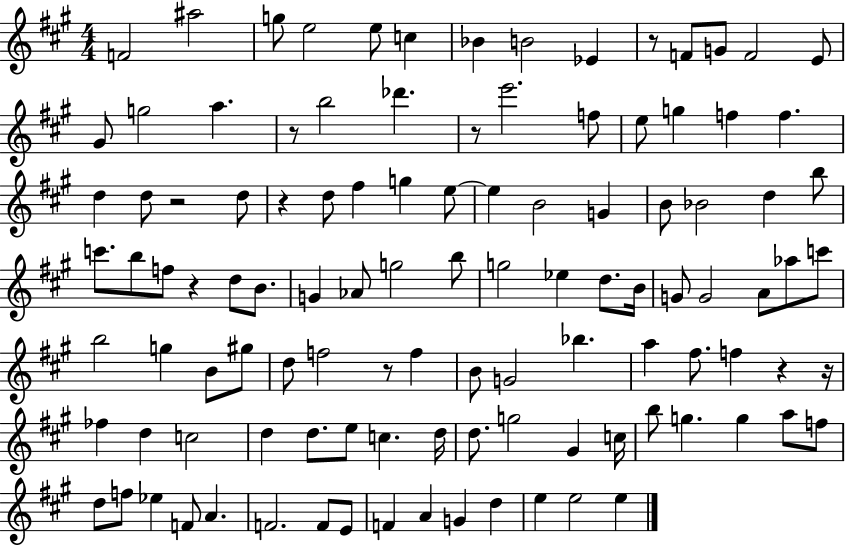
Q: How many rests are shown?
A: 9